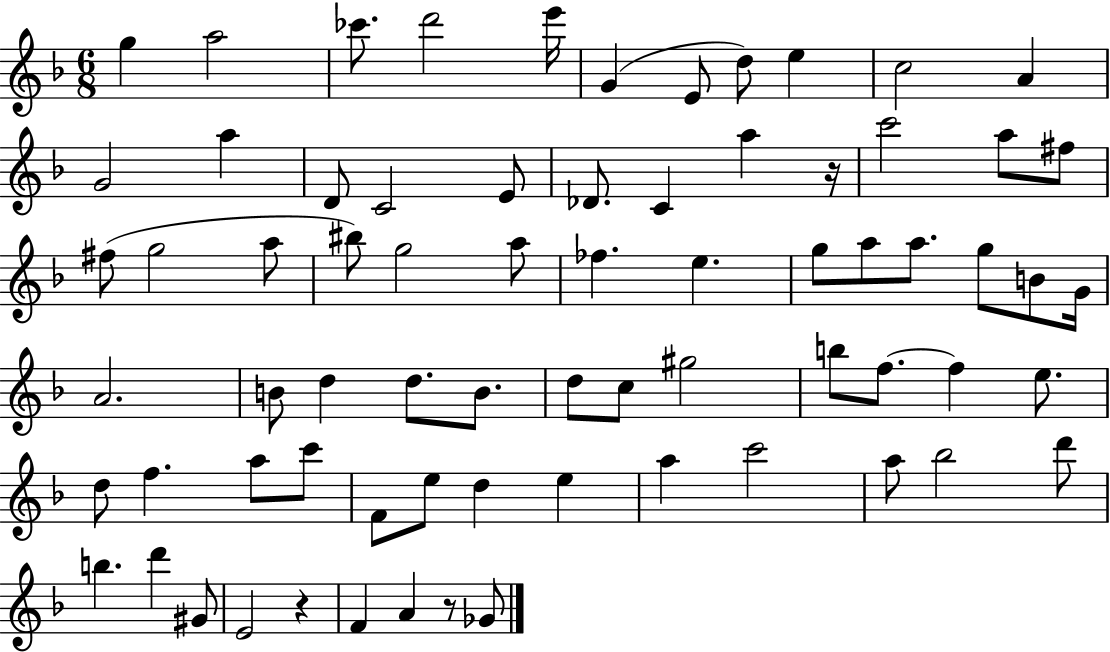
X:1
T:
M:6/8
L:1/8
K:F
g2 a4 | _c'3/2 d'4 e'/2 | (G2 E d) e2 | c4 A2 |
G4 a2 | D C4 E | _D3/2 C2 a2 z/2 | c'4 a ^f |
(^f g4 a | ^b) g4 a | _f3 e3 | g a a3/2 g =B G/2 |
A6 | =B d2 d3/2 =B3/2 | d c ^g4 | =b f3/2- f2 e3/2 |
d f3 a c' | F e d2 e2 | a2 c'4 | a b4 d' |
=b3 d'2 ^G | E4 z2 | F2 A2 z _G |]